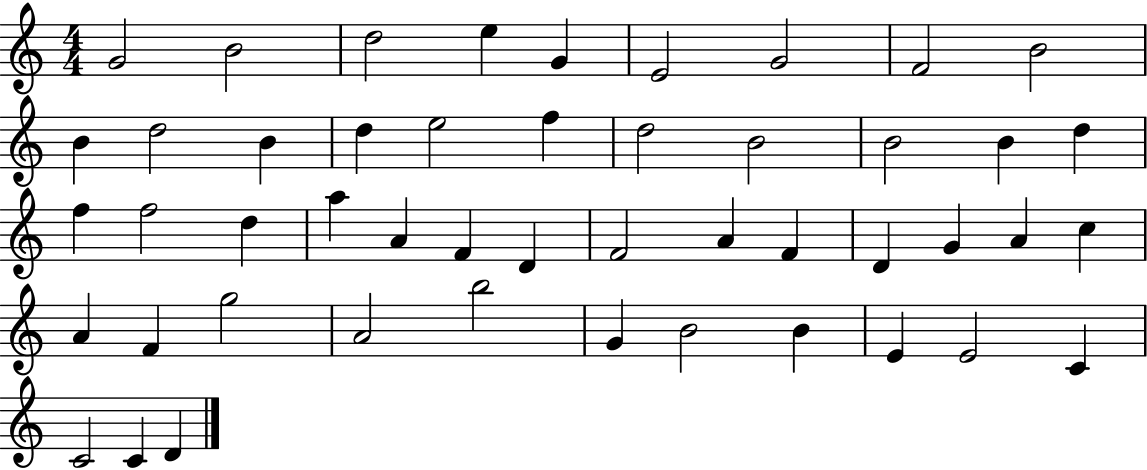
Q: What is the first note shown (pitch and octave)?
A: G4